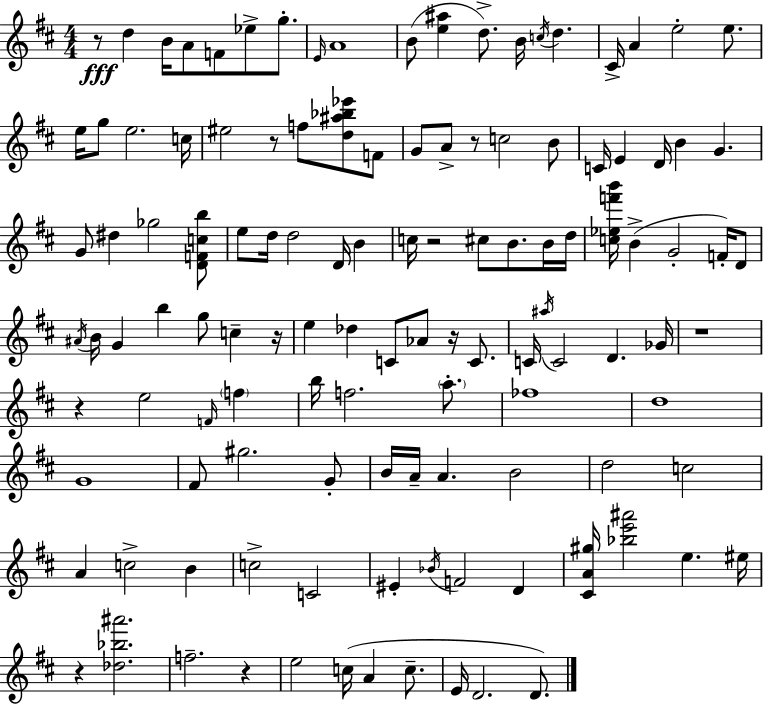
X:1
T:
M:4/4
L:1/8
K:D
!fff!z d2 B/2 A =F !accent!_e .g3/2 | {E/2} A8 | (B [e^a]2 !accent!d3/2) B/2 {/=c/2} d3 | !accent!C/2 A2 .e4 e3/2 |
e/2 g e6 =c/2 | ^e4 z =f [d^a_b_e'] =F | G !accent!A z =c4 B | =C/2 E2 D/2 B2 G3 |
G ^d2 _g4 [=D=F=cb] | e d/2 d4 D/2 B2 | =c/2 z4 ^c B3/2 B/2 d/2 | [=c_e=f'b']/2 (!accent!B2 .G4 .=F/2) D |
{/^A/2} B/2 G2 b2 g !tenuto!=c2 z/2 | e2 _d2 =C _A z/2 =C3/2 | =C/2 {/^a/2} =C4 D3 _G/2 | z8 |
z2 e4 {=F/2} =f2 | b/2 =f6 .a3/2 | _f8 | d8 |
G8 | F ^g6 .=G | B/2 !tenuto!A/2 A3 B4 | d4 =c4 |
A2 !accent!=c4 B2 | !accent!=c4 =C4 | .^E2 {/_B/2} =F4 D2 | [CA^g]/2 [_be'^a']4 e3 ^e/2 |
z2 [_d_b^a']6 | !tenuto!=f6 z2 | e4 (=c/2 A2 !tenuto!=c3/2 | E/2 D6 D3/2) |]